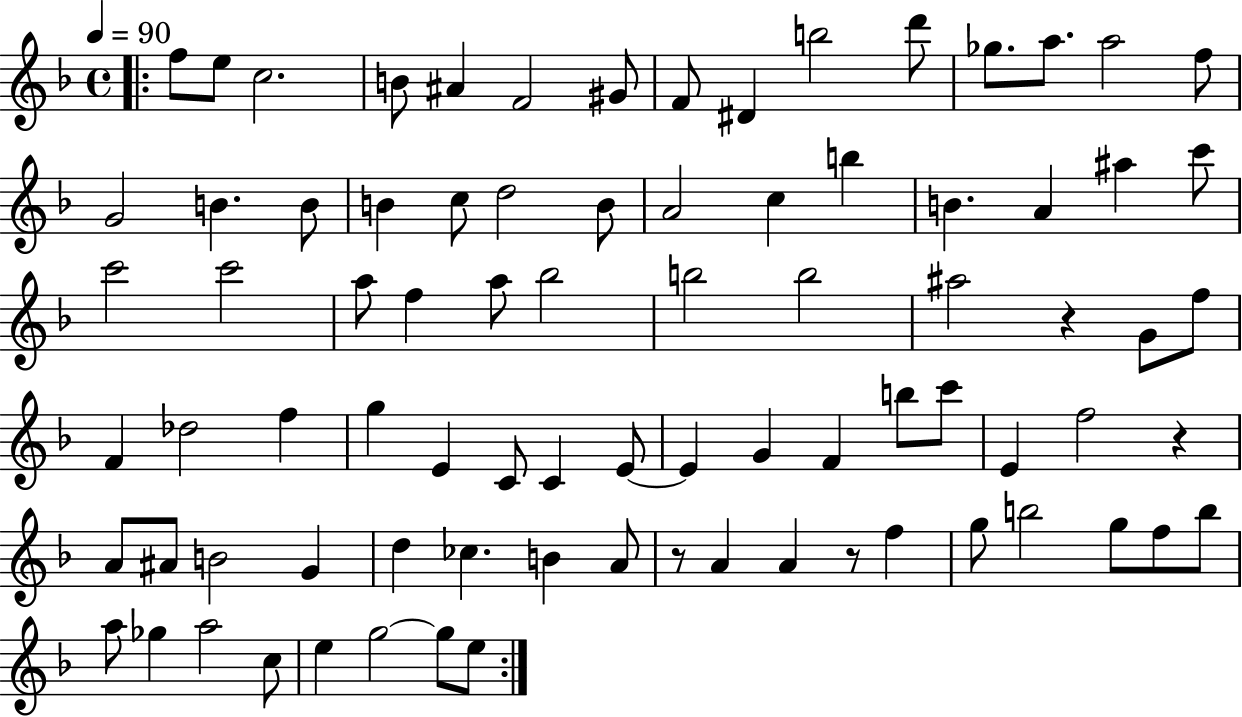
F5/e E5/e C5/h. B4/e A#4/q F4/h G#4/e F4/e D#4/q B5/h D6/e Gb5/e. A5/e. A5/h F5/e G4/h B4/q. B4/e B4/q C5/e D5/h B4/e A4/h C5/q B5/q B4/q. A4/q A#5/q C6/e C6/h C6/h A5/e F5/q A5/e Bb5/h B5/h B5/h A#5/h R/q G4/e F5/e F4/q Db5/h F5/q G5/q E4/q C4/e C4/q E4/e E4/q G4/q F4/q B5/e C6/e E4/q F5/h R/q A4/e A#4/e B4/h G4/q D5/q Cb5/q. B4/q A4/e R/e A4/q A4/q R/e F5/q G5/e B5/h G5/e F5/e B5/e A5/e Gb5/q A5/h C5/e E5/q G5/h G5/e E5/e